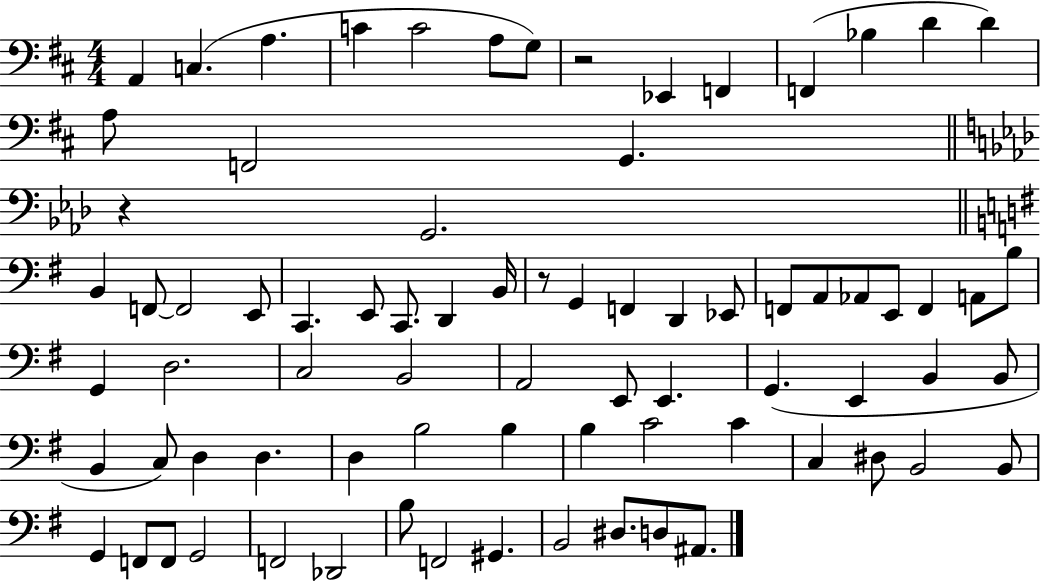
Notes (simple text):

A2/q C3/q. A3/q. C4/q C4/h A3/e G3/e R/h Eb2/q F2/q F2/q Bb3/q D4/q D4/q A3/e F2/h G2/q. R/q G2/h. B2/q F2/e F2/h E2/e C2/q. E2/e C2/e. D2/q B2/s R/e G2/q F2/q D2/q Eb2/e F2/e A2/e Ab2/e E2/e F2/q A2/e B3/e G2/q D3/h. C3/h B2/h A2/h E2/e E2/q. G2/q. E2/q B2/q B2/e B2/q C3/e D3/q D3/q. D3/q B3/h B3/q B3/q C4/h C4/q C3/q D#3/e B2/h B2/e G2/q F2/e F2/e G2/h F2/h Db2/h B3/e F2/h G#2/q. B2/h D#3/e. D3/e A#2/e.